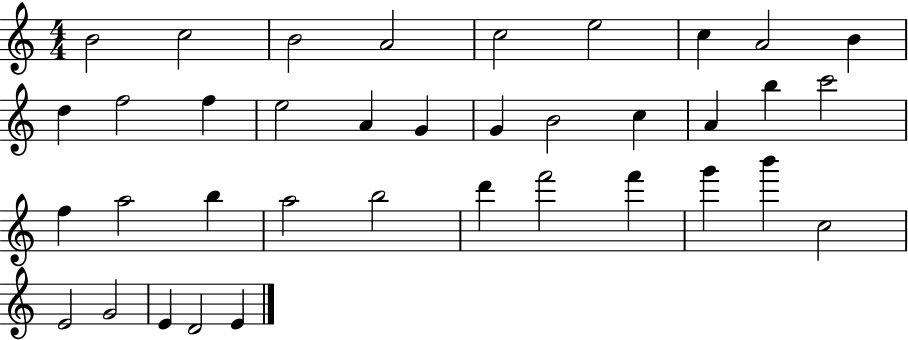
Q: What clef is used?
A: treble